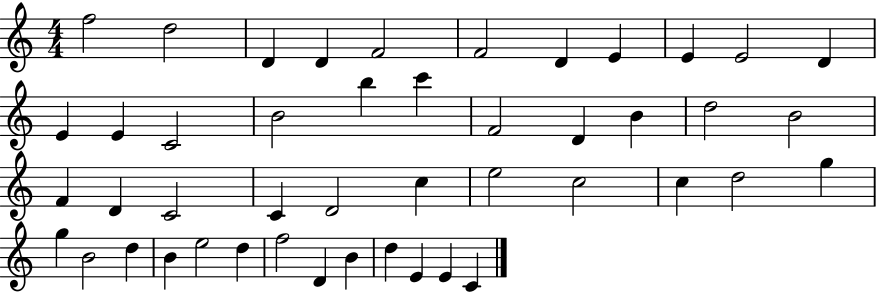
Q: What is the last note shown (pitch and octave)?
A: C4